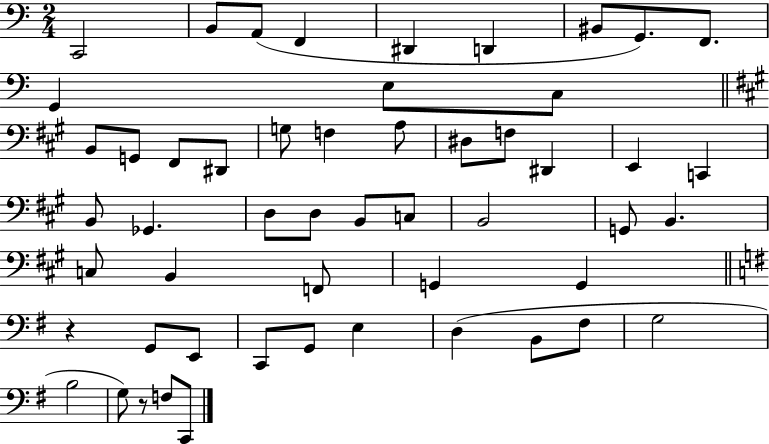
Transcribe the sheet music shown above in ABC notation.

X:1
T:
M:2/4
L:1/8
K:C clef=bass
C,,4 | B,, (A,, F,,2 | ^D,,2 =D,,2 | ^B,, G,,3/2) F,,3/2 |
G,,2 E, C, ||
K:A clef=bass
B,, =G,, F,, ^D,, | =G, =F,2 A, | ^D, =F, ^D,,2 | E,,2 =C,,2 |
B,, _G,,3 | D, D, B,, =C, | B,,4 | =G,, B,,3 |
=C, B,,2 =F,, | =G,,2 =G,,2 ||
K:G clef=bass
z2 G,, E,, | C,, G,, E,2 | (D,2 B,, F, | G,4 |
B,4 | G,) z =F, C,, |]